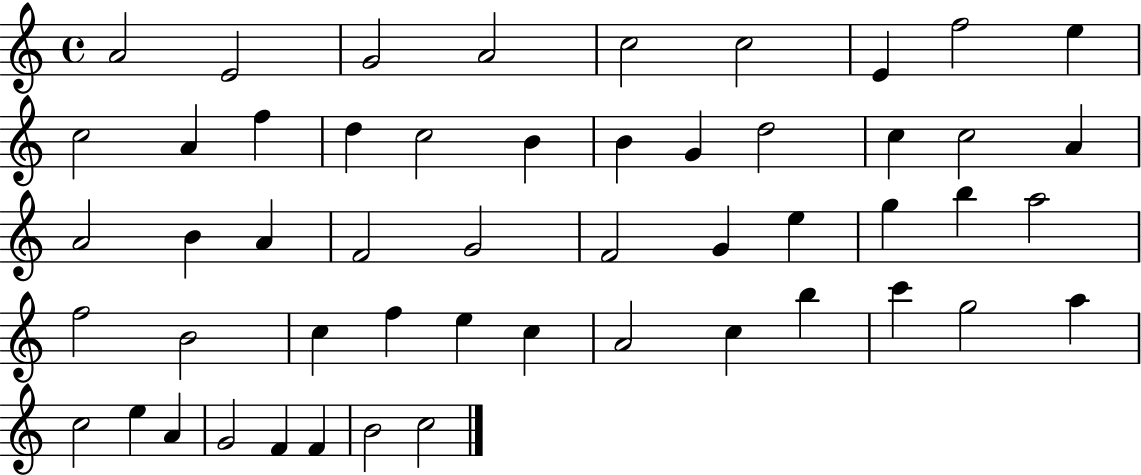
X:1
T:
M:C
L:1/8
K:C
A4 E4 | G4 A4 | c4 c4 | E2 f4 e2 |
c4 A2 f2 | d2 c4 B2 | B2 G2 d4 | c2 c4 A2 |
A4 B2 A2 | F4 G4 | F4 G2 e2 | g2 b2 a4 |
f4 B4 | c2 f2 e2 c2 | A4 c2 b2 | c'2 g4 a2 |
c4 e2 A2 | G4 F2 F2 | B4 c4 |]